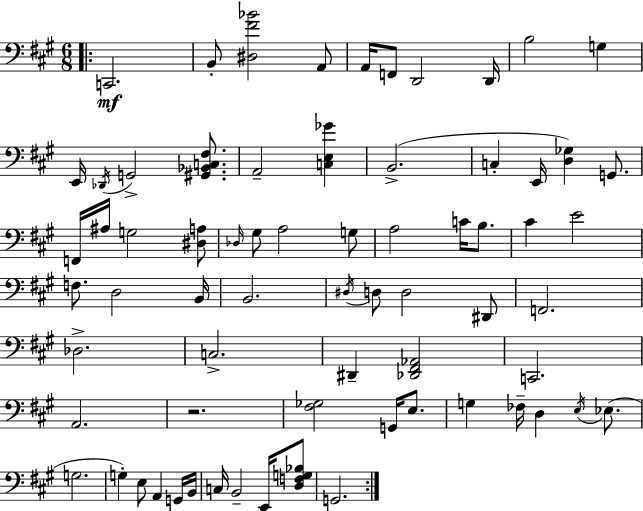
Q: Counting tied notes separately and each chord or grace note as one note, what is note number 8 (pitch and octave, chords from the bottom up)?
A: D2